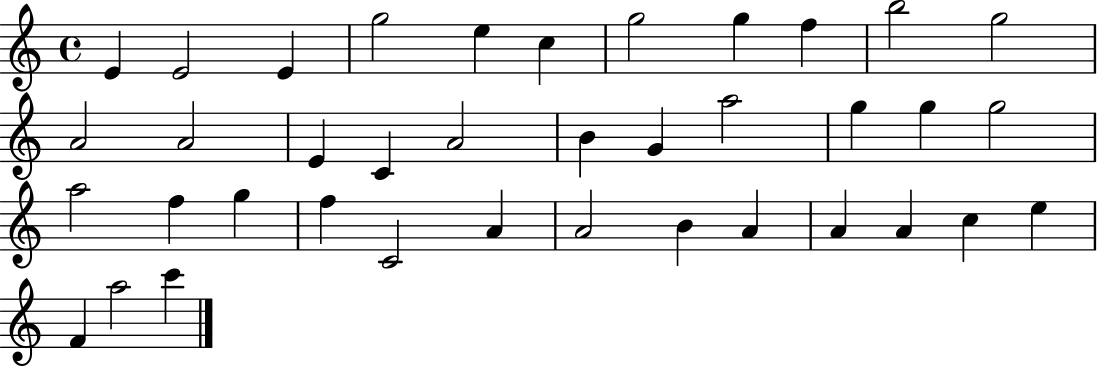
{
  \clef treble
  \time 4/4
  \defaultTimeSignature
  \key c \major
  e'4 e'2 e'4 | g''2 e''4 c''4 | g''2 g''4 f''4 | b''2 g''2 | \break a'2 a'2 | e'4 c'4 a'2 | b'4 g'4 a''2 | g''4 g''4 g''2 | \break a''2 f''4 g''4 | f''4 c'2 a'4 | a'2 b'4 a'4 | a'4 a'4 c''4 e''4 | \break f'4 a''2 c'''4 | \bar "|."
}